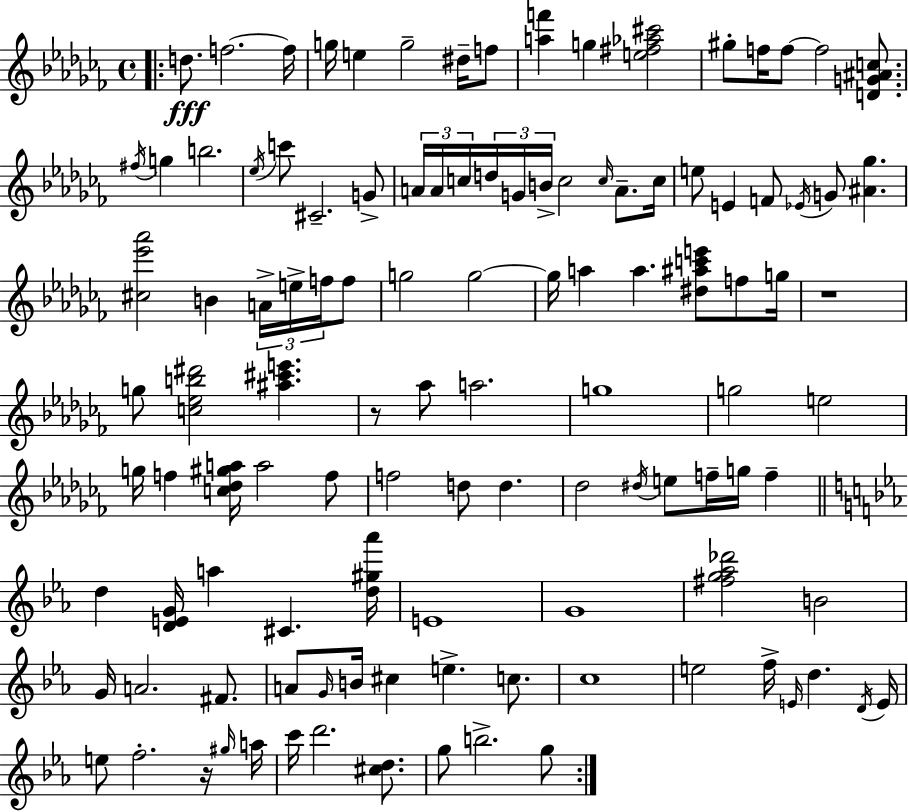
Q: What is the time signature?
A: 4/4